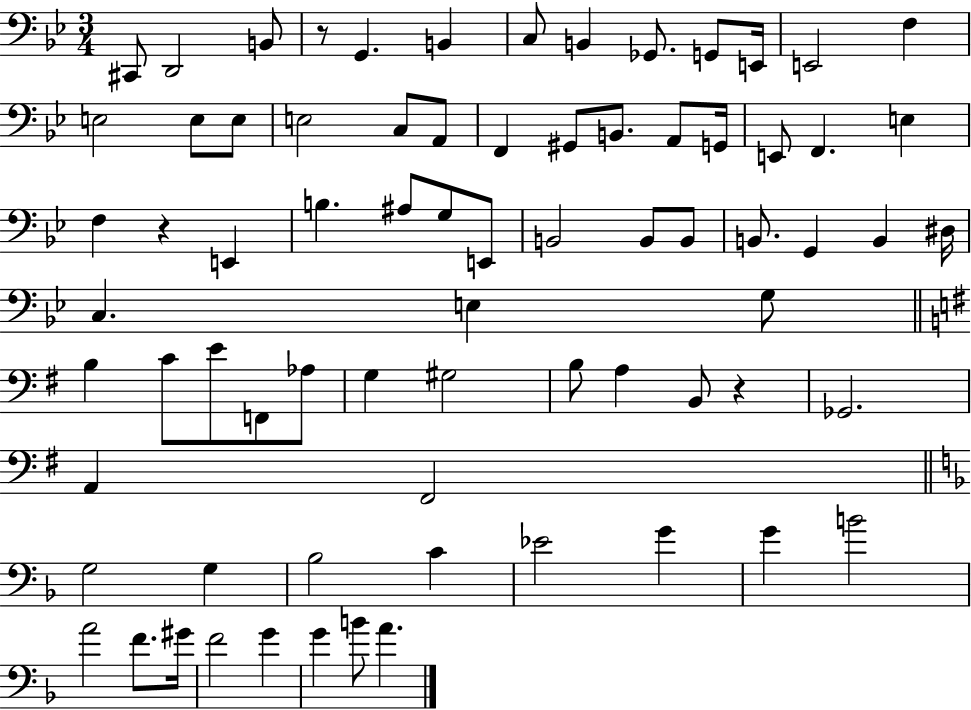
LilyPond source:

{
  \clef bass
  \numericTimeSignature
  \time 3/4
  \key bes \major
  cis,8 d,2 b,8 | r8 g,4. b,4 | c8 b,4 ges,8. g,8 e,16 | e,2 f4 | \break e2 e8 e8 | e2 c8 a,8 | f,4 gis,8 b,8. a,8 g,16 | e,8 f,4. e4 | \break f4 r4 e,4 | b4. ais8 g8 e,8 | b,2 b,8 b,8 | b,8. g,4 b,4 dis16 | \break c4. e4 g8 | \bar "||" \break \key e \minor b4 c'8 e'8 f,8 aes8 | g4 gis2 | b8 a4 b,8 r4 | ges,2. | \break a,4 fis,2 | \bar "||" \break \key d \minor g2 g4 | bes2 c'4 | ees'2 g'4 | g'4 b'2 | \break a'2 f'8. gis'16 | f'2 g'4 | g'4 b'8 a'4. | \bar "|."
}